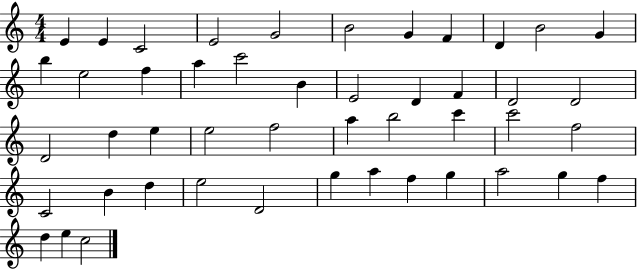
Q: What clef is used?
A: treble